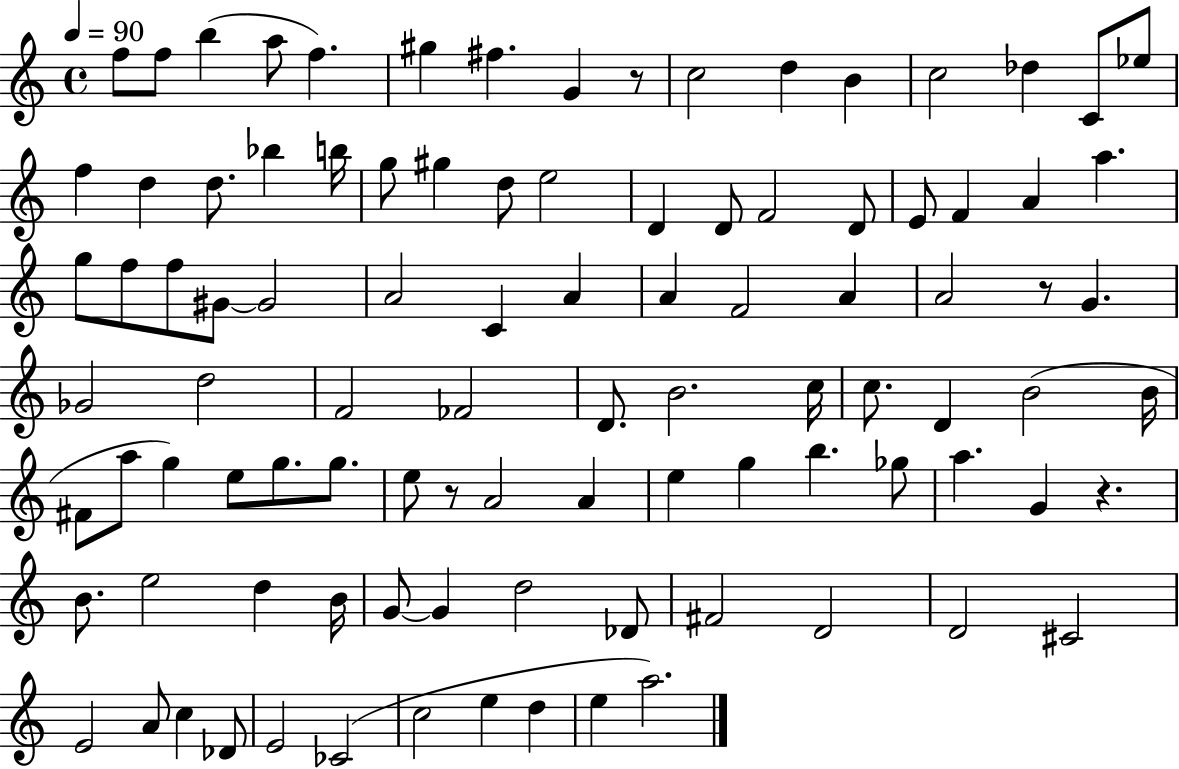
X:1
T:
M:C
L:1/8
Q:1/4=90
K:C
f f (b2 a f3) | ^g2 ^f3 =G2 z | c4 d2 B2 | c4 _d2 C _e |
f2 d2 d3/2 _b2 =b/2 | g ^g2 d e4 | D2 D F4 D | E F2 A2 a3 |
g f f ^G- ^G4 | A4 C2 A2 | A2 F4 A2 | A4 z G3 |
_G4 d4 | F4 _F4 | D3/2 B6 c/2 | c3/2 D2 (B4 B/2 |
^F a g2) e g3/2 g3/2 | e z A4 A2 | e2 g2 b3 _g | a3 G2 z3 |
B3/2 e4 d2 B/2 | G- G2 d4 _D | ^F4 D4 | D4 ^C4 |
E4 A c2 _D | E4 (_C4 | c4 e2 d2 | e2 a6) |]